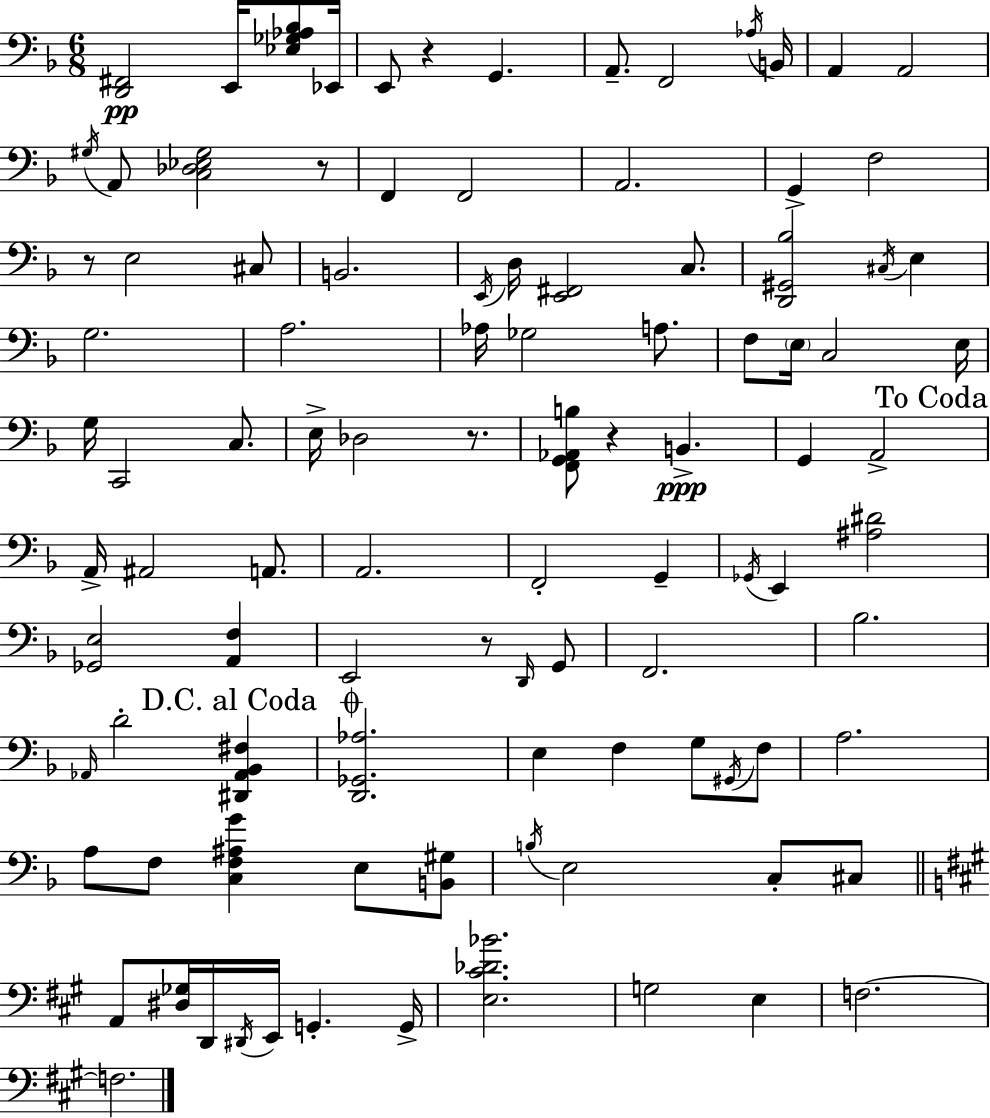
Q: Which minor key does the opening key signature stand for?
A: D minor